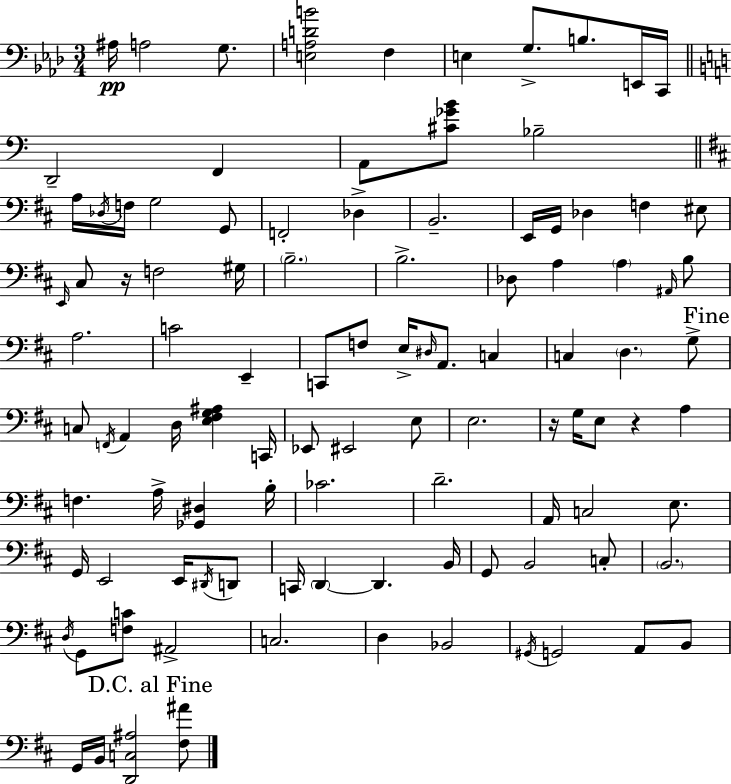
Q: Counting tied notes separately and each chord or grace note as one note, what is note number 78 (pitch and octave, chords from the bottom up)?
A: D2